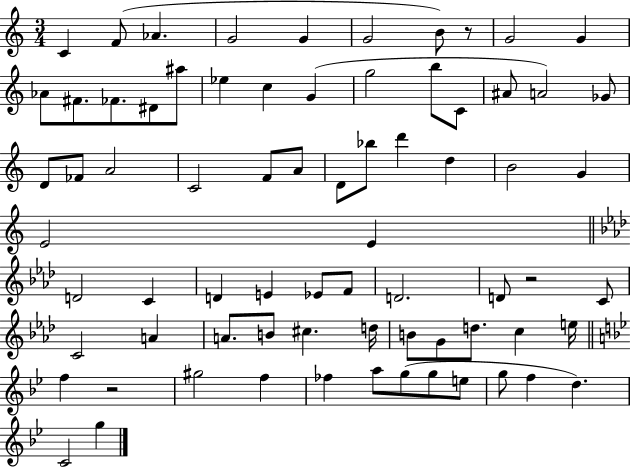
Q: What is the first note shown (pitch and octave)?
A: C4